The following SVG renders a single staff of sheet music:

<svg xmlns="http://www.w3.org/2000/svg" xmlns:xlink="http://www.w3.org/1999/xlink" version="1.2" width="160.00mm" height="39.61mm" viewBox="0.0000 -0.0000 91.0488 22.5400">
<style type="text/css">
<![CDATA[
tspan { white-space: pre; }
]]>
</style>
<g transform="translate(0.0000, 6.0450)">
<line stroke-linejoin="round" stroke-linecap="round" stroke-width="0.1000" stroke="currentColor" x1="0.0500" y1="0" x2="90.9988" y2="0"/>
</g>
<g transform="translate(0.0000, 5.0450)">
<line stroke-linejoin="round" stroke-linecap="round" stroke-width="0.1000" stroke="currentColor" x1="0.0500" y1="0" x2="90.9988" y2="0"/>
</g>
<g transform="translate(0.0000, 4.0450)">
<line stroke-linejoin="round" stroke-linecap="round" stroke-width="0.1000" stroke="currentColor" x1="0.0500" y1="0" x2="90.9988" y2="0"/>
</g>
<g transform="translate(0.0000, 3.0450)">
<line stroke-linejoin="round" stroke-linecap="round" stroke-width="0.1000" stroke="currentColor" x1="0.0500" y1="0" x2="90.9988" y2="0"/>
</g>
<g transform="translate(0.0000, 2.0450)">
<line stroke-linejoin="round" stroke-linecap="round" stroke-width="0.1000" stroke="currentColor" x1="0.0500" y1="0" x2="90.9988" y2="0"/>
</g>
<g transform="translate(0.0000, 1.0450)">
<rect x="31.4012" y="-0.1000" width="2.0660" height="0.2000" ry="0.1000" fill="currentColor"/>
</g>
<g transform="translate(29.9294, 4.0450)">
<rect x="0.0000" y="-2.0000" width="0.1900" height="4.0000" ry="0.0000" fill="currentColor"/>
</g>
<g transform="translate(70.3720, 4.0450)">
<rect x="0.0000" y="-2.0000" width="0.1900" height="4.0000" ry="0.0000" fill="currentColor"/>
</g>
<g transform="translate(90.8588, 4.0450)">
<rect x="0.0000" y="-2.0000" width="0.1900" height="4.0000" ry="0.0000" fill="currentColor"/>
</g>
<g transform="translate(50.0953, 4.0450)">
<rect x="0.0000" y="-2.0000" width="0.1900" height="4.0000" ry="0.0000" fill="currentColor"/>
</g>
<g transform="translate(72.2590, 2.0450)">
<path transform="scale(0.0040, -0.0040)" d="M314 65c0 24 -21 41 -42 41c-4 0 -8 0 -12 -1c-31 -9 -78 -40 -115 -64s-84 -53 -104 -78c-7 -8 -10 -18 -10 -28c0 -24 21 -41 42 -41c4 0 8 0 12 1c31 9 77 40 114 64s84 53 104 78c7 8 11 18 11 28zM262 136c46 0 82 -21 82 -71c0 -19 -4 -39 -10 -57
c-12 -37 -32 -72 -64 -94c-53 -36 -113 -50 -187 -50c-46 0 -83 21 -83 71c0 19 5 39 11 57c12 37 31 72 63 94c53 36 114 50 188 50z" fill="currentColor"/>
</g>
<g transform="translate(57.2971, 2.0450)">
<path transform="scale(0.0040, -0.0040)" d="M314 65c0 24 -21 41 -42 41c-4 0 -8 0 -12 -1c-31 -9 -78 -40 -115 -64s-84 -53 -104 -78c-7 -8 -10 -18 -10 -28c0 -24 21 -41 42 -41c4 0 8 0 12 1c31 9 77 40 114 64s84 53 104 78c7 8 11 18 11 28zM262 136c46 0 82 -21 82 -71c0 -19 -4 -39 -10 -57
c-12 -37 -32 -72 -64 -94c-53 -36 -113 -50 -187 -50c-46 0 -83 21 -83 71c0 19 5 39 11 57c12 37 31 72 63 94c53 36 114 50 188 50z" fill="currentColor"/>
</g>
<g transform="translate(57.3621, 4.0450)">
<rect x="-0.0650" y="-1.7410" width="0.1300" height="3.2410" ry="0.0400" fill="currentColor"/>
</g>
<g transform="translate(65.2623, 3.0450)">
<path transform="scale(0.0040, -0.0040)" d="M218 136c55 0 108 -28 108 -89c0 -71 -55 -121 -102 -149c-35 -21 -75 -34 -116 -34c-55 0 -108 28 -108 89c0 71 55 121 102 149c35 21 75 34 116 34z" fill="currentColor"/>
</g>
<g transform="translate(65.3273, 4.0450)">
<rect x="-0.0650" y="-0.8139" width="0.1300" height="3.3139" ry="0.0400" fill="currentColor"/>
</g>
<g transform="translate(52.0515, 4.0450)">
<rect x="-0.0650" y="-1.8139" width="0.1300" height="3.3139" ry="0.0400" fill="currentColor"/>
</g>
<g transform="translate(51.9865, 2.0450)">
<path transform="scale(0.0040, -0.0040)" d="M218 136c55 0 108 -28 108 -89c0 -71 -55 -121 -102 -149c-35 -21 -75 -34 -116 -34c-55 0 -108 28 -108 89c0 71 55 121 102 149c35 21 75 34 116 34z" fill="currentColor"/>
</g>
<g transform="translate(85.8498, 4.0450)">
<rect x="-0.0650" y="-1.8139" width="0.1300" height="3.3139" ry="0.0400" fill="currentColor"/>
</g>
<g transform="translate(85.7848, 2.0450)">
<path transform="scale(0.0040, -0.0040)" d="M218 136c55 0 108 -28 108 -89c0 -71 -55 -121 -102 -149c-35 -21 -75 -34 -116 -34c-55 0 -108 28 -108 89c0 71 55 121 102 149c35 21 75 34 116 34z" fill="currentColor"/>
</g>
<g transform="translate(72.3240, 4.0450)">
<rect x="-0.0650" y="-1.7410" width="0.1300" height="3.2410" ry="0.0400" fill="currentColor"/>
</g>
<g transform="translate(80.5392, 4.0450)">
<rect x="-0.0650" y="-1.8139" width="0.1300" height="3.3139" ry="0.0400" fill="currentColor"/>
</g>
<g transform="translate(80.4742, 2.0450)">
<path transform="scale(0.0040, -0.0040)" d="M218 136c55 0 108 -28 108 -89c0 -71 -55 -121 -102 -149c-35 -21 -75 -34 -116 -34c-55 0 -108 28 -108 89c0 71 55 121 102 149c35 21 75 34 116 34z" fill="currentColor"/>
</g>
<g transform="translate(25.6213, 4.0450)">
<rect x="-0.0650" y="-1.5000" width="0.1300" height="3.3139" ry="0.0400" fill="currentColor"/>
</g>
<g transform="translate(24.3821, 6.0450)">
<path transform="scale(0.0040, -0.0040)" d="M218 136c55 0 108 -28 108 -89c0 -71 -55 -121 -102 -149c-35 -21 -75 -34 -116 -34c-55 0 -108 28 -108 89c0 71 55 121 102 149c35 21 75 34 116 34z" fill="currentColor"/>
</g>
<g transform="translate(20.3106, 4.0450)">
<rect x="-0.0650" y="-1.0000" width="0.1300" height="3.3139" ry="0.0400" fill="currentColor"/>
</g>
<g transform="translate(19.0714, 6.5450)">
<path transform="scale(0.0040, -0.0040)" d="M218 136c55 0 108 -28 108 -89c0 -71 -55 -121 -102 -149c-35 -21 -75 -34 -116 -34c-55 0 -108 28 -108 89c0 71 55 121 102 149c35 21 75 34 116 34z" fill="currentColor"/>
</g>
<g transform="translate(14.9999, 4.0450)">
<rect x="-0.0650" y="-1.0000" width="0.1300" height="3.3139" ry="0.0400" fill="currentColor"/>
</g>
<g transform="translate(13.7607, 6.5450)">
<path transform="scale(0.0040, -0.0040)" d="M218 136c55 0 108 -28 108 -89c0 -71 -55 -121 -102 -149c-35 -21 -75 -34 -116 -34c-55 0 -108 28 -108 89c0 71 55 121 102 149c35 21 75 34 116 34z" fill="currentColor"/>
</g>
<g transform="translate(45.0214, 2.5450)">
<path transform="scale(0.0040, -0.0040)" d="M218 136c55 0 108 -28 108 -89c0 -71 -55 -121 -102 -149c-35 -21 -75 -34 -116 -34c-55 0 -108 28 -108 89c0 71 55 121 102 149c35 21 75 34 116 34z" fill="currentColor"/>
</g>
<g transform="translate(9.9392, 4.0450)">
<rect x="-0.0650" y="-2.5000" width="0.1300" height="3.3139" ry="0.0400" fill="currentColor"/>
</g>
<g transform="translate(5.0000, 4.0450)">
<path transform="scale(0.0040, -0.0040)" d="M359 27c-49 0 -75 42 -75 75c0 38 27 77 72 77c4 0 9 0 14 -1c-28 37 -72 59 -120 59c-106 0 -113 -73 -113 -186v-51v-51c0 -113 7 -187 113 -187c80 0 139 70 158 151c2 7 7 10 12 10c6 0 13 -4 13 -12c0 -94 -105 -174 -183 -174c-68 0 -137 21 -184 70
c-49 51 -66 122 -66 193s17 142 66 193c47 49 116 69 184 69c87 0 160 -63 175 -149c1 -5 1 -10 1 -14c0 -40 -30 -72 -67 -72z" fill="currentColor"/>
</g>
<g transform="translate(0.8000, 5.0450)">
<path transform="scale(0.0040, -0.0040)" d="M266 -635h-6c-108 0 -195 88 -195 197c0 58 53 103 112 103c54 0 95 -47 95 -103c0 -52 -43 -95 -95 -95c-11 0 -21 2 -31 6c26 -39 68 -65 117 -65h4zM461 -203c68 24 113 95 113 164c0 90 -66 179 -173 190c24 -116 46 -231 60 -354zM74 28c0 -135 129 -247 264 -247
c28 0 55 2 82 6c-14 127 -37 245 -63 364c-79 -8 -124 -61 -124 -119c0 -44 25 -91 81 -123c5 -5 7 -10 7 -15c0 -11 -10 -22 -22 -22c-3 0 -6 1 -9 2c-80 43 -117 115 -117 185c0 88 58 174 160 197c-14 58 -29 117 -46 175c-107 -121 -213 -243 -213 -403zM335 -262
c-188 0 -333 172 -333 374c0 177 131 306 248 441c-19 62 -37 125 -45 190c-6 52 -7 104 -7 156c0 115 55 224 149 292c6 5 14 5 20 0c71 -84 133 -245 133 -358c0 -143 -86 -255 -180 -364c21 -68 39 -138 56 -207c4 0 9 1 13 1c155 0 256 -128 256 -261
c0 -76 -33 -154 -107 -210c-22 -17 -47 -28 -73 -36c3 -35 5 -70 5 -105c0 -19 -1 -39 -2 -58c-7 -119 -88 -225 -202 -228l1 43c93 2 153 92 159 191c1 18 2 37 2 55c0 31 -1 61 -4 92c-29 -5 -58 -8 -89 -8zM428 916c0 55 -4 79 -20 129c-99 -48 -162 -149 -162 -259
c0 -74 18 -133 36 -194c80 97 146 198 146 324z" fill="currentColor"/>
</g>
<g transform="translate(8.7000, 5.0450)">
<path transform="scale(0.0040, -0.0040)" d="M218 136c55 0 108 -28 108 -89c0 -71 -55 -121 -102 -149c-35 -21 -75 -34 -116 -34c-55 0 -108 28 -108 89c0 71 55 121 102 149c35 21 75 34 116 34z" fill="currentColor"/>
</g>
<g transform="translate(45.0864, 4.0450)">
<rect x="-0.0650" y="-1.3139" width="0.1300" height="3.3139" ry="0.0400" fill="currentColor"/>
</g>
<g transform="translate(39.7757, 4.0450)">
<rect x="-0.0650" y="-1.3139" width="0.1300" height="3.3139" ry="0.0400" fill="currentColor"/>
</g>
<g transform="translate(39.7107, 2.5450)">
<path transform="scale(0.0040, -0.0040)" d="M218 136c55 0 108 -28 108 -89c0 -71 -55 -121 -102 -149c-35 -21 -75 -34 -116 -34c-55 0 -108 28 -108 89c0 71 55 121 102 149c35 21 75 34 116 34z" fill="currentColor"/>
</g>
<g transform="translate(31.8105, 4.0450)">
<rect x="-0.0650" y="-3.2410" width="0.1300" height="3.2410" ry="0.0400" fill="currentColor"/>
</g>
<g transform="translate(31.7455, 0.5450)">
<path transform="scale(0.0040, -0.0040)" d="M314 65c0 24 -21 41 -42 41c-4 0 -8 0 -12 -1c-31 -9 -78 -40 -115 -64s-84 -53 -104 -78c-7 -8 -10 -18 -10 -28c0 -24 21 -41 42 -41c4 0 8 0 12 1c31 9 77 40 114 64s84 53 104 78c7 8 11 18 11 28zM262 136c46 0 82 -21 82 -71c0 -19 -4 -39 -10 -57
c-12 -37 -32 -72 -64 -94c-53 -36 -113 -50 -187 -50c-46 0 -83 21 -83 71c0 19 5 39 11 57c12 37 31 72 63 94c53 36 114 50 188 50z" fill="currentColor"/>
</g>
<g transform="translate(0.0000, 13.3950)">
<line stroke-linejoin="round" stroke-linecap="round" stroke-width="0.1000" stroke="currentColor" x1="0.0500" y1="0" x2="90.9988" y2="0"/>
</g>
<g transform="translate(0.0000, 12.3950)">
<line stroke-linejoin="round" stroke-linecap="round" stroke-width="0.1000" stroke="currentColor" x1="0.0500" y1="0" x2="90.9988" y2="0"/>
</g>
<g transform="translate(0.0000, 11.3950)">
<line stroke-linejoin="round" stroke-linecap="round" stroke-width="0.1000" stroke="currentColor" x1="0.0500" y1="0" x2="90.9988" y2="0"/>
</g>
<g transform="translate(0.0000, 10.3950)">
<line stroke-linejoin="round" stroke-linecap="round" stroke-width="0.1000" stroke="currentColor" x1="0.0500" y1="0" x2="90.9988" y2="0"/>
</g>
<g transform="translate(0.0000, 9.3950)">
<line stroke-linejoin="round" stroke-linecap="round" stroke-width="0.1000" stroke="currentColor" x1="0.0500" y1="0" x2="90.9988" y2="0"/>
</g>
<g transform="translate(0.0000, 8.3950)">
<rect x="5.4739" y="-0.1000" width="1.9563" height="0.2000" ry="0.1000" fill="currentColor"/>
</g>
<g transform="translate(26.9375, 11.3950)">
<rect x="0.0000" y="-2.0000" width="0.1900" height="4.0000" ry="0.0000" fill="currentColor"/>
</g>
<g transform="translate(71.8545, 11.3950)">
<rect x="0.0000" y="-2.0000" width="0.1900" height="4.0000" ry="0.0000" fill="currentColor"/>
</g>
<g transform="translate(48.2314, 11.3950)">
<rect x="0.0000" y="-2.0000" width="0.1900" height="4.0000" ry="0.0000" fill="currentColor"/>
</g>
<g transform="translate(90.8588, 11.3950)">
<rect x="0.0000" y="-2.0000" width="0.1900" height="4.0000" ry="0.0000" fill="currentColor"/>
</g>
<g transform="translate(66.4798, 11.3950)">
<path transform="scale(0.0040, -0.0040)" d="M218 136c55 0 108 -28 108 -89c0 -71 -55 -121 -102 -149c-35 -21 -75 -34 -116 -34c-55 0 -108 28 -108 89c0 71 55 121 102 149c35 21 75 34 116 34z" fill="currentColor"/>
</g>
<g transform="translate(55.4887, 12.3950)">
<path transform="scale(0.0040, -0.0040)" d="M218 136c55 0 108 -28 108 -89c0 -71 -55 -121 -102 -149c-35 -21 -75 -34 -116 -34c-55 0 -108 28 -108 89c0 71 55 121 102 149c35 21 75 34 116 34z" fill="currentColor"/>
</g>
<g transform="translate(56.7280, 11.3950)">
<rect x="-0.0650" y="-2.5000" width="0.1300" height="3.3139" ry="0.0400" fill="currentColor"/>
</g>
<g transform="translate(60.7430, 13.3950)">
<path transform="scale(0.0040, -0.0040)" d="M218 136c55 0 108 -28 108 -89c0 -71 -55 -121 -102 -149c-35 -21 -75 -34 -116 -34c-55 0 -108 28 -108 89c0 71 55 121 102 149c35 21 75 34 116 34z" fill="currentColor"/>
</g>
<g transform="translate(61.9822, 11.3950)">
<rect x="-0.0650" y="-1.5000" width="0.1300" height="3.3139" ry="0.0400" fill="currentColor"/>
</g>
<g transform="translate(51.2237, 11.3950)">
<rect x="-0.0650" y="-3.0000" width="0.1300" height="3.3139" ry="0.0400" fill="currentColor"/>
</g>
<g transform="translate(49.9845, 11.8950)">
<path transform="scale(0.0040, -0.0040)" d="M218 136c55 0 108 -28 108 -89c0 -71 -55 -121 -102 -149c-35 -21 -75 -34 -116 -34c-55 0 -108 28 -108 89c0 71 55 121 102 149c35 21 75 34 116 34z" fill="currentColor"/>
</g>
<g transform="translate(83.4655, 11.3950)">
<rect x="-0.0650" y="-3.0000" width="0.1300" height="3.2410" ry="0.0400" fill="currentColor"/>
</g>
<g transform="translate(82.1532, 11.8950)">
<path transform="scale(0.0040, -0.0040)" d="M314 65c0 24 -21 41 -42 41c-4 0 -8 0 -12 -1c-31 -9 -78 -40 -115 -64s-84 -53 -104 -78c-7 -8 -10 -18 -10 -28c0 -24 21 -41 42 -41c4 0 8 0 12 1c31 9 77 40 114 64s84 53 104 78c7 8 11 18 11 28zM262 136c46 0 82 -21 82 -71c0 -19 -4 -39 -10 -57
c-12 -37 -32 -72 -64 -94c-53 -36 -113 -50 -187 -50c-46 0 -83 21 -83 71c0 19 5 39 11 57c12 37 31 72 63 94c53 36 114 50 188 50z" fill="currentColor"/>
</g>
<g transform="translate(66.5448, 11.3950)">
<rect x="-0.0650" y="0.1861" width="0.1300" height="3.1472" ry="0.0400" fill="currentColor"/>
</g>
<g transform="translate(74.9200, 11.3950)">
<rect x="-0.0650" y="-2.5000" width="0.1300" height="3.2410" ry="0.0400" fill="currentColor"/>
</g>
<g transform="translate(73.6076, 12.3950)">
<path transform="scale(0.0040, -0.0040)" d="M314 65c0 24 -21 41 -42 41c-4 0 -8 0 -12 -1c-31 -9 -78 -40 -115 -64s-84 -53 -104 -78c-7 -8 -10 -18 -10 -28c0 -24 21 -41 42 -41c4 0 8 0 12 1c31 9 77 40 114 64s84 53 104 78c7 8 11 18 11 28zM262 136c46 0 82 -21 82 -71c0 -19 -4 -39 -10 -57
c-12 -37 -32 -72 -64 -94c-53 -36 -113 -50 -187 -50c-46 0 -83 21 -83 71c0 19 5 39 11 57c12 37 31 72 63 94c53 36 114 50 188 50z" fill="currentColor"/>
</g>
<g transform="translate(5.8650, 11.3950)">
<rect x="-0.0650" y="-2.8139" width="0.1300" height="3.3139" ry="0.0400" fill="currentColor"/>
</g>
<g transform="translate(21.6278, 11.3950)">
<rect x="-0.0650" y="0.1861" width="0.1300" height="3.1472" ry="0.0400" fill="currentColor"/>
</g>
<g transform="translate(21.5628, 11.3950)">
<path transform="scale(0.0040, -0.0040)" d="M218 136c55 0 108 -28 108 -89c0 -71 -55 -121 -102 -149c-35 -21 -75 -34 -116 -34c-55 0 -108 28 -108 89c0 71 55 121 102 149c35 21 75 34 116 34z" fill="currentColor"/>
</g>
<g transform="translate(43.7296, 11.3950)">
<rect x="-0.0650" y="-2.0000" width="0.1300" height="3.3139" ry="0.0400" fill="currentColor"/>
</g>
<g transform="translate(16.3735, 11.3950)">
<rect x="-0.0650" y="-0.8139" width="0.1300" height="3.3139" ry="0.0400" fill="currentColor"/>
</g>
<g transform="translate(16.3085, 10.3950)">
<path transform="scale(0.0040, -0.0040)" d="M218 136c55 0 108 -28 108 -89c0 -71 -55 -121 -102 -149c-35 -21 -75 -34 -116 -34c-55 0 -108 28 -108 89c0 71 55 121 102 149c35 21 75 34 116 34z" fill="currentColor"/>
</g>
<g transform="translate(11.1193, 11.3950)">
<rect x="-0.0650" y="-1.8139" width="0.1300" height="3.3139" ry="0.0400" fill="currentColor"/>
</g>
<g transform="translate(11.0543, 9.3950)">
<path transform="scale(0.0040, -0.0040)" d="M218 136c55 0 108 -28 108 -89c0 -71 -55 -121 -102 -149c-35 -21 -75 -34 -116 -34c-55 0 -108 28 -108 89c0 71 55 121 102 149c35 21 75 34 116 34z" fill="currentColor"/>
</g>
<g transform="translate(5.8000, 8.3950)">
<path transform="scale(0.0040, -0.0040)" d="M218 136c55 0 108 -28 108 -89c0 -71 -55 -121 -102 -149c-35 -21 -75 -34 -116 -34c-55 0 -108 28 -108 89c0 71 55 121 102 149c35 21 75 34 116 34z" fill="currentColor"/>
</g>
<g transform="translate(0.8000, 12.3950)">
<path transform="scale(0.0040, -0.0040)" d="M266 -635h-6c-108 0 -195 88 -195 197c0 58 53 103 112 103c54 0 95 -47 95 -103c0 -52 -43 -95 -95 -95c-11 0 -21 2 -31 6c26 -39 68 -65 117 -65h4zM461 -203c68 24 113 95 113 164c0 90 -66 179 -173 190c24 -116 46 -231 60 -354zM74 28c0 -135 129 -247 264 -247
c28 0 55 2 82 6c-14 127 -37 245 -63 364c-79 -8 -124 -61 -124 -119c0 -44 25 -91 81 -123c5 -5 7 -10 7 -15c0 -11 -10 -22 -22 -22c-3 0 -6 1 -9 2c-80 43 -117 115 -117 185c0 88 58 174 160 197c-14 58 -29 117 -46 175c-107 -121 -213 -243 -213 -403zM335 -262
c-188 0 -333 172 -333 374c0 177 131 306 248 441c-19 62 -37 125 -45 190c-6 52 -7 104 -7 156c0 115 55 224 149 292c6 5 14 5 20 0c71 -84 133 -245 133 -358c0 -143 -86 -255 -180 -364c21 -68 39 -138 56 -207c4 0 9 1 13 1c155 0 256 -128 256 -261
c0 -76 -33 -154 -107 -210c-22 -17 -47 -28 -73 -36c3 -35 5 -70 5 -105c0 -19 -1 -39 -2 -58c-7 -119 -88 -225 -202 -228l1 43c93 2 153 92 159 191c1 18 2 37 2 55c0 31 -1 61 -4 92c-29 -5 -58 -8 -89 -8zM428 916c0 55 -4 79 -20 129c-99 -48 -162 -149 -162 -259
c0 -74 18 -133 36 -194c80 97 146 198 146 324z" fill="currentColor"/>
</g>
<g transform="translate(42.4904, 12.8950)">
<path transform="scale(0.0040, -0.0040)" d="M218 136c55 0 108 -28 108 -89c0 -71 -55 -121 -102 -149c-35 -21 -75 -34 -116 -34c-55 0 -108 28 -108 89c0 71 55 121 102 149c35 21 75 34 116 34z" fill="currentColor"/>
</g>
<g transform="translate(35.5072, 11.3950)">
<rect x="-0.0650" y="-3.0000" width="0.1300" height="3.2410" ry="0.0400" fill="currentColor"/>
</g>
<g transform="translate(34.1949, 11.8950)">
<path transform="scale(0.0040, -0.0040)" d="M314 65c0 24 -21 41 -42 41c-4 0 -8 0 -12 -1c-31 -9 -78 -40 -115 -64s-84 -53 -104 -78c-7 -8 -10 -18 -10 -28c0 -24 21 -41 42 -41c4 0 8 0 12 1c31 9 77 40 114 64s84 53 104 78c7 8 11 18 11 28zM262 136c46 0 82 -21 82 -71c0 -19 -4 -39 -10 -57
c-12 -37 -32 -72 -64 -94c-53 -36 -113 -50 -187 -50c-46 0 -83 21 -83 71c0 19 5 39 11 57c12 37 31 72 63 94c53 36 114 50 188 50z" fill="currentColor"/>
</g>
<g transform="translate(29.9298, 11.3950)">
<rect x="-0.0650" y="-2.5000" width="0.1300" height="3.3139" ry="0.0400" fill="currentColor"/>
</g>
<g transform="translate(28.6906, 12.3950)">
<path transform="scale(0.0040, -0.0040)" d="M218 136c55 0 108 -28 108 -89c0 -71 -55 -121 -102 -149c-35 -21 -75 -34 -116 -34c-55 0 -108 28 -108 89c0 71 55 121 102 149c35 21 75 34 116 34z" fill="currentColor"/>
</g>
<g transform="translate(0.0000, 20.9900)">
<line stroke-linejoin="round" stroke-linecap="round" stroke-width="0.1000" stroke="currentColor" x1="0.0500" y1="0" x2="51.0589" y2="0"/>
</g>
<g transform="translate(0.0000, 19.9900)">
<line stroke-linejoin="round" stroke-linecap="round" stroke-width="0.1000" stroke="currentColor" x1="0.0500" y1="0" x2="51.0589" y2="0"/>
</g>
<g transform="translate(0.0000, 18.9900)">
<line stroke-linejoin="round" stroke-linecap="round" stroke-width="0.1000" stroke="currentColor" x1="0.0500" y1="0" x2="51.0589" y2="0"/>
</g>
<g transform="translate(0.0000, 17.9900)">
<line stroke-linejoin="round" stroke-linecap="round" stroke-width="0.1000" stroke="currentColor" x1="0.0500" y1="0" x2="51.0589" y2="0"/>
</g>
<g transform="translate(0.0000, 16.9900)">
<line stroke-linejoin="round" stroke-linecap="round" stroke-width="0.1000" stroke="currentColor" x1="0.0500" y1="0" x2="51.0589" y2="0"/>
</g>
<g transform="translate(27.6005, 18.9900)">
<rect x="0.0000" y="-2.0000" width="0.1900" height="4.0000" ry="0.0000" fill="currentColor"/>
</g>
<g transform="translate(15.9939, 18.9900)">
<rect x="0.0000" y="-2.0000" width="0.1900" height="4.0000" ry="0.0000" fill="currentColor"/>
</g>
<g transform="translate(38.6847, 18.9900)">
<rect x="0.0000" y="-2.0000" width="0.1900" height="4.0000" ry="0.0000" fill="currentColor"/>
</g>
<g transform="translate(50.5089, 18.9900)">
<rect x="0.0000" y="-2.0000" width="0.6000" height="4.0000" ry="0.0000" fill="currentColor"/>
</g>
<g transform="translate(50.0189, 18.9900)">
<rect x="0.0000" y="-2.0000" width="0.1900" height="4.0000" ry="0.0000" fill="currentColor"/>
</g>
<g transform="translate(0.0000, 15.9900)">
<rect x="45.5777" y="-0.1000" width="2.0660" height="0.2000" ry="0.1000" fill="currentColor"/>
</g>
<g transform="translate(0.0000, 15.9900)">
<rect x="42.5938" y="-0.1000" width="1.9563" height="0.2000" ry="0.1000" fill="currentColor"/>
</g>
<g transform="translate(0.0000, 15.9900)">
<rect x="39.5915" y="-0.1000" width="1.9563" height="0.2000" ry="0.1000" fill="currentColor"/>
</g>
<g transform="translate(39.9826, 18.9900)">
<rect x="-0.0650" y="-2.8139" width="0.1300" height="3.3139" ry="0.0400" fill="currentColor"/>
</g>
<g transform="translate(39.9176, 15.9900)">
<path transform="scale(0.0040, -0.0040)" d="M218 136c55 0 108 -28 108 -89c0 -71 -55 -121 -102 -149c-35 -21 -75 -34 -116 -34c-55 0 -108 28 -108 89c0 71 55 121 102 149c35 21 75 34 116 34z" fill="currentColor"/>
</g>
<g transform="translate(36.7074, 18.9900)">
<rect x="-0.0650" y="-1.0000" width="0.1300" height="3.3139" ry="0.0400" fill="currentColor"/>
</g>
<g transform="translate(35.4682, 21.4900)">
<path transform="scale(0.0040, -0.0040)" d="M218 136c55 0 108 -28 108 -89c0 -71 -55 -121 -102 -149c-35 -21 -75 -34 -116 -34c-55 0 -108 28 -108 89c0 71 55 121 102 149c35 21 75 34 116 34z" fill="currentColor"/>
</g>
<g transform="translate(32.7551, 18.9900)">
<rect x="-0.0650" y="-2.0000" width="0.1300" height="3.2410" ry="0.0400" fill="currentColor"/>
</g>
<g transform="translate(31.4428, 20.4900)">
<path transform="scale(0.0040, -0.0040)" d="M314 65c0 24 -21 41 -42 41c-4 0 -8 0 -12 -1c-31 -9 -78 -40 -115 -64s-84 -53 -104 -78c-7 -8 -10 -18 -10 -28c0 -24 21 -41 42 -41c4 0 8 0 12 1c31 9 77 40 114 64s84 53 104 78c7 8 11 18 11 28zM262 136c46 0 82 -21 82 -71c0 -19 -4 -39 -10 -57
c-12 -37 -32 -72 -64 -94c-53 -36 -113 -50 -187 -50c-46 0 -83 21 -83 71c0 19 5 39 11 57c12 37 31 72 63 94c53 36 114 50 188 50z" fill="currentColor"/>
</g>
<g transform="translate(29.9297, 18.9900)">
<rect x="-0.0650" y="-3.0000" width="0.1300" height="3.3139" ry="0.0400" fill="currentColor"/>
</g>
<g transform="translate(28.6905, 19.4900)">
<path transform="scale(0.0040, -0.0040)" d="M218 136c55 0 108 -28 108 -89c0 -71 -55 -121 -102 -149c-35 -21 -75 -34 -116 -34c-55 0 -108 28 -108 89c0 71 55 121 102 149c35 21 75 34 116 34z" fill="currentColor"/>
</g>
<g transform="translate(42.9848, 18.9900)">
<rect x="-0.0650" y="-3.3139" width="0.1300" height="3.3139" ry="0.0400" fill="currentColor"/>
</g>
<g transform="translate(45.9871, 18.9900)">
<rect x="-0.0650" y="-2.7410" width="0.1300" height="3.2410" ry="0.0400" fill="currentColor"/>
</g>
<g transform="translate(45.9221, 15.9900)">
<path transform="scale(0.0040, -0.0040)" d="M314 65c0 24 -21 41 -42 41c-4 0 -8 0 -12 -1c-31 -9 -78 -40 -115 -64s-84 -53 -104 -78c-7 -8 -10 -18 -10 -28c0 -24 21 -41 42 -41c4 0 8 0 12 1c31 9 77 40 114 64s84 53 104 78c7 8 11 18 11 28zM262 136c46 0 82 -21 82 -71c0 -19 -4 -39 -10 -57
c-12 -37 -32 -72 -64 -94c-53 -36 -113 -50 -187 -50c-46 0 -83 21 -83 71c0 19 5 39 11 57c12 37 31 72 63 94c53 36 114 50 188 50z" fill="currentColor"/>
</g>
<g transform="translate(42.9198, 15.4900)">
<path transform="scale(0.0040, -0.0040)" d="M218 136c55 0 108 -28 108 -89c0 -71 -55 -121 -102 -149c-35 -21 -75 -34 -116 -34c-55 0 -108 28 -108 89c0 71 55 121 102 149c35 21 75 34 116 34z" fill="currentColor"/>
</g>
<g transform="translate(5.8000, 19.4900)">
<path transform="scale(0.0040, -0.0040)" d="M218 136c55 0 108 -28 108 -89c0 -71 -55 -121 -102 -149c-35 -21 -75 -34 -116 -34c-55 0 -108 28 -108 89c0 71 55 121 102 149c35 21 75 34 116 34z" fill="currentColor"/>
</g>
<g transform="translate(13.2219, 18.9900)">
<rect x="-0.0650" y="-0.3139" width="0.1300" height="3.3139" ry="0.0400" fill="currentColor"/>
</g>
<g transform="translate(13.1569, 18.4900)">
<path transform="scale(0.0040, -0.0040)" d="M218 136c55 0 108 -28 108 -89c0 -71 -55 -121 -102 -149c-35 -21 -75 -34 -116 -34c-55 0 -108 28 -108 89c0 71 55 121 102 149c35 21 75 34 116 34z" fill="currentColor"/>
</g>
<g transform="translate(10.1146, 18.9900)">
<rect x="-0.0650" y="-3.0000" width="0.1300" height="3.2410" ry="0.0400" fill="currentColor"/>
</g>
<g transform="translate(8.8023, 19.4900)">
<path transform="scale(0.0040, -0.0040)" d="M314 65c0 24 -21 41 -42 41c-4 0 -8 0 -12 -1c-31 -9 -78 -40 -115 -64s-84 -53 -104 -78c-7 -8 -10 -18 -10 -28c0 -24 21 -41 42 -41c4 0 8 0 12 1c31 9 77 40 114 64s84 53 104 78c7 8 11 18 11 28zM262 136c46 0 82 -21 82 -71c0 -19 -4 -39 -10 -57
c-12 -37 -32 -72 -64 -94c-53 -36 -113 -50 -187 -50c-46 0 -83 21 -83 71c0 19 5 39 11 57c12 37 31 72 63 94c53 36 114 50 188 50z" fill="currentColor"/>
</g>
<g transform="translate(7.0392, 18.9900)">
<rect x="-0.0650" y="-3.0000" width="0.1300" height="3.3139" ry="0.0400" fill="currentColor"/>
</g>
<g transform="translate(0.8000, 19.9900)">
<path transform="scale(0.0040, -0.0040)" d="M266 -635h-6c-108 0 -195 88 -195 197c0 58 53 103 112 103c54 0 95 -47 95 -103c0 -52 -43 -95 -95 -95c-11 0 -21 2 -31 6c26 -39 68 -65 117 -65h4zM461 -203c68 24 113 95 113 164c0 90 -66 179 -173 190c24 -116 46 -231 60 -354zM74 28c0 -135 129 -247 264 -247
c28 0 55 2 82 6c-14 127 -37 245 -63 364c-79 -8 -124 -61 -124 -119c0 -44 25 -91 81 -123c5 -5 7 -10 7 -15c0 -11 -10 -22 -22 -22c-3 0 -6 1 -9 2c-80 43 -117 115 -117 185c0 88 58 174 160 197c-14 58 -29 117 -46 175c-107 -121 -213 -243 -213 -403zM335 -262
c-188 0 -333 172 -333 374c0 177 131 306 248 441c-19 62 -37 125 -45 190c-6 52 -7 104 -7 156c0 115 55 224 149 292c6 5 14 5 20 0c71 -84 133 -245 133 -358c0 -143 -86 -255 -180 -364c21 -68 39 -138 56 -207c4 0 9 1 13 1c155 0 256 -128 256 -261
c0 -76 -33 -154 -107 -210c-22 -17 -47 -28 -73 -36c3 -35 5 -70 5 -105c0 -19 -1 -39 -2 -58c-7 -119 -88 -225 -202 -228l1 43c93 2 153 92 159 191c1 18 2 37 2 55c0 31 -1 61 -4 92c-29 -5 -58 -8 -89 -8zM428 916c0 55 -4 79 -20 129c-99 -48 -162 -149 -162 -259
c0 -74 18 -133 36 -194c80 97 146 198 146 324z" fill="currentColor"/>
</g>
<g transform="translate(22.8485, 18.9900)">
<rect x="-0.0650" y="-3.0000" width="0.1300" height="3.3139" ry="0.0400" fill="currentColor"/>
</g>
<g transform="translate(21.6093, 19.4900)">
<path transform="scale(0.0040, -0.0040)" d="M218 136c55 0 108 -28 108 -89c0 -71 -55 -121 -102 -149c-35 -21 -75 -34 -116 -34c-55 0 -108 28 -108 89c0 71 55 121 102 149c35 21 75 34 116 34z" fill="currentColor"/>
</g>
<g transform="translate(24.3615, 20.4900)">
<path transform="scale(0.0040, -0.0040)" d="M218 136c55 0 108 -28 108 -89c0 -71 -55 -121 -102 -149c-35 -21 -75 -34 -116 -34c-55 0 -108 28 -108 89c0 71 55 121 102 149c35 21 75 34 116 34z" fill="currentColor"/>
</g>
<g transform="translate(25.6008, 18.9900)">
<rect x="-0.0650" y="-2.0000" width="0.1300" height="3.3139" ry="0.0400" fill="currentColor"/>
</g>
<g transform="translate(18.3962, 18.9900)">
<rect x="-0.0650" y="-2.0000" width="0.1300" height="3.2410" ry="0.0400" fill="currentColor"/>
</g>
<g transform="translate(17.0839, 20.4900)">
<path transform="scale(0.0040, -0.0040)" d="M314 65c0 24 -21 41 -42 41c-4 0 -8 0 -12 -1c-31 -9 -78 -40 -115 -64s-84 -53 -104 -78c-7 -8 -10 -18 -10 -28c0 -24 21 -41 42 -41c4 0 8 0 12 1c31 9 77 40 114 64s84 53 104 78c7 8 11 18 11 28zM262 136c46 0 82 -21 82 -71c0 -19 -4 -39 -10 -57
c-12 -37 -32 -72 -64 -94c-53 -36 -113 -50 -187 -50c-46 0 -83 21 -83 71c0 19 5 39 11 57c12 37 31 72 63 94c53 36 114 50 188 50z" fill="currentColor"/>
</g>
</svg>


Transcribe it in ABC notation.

X:1
T:
M:C
L:1/8
K:C
G2 D2 D2 E2 | b4 e2 e2 | f2 f4 d2 | f4 f2 f2 |
a2 f2 d2 B2 | G2 A4 F2 | A2 G2 E2 B2 | G4 A4 |
A2 A4 c2 | F4 A2 F2 | A2 F4 D2 | a2 b2 a4 |]